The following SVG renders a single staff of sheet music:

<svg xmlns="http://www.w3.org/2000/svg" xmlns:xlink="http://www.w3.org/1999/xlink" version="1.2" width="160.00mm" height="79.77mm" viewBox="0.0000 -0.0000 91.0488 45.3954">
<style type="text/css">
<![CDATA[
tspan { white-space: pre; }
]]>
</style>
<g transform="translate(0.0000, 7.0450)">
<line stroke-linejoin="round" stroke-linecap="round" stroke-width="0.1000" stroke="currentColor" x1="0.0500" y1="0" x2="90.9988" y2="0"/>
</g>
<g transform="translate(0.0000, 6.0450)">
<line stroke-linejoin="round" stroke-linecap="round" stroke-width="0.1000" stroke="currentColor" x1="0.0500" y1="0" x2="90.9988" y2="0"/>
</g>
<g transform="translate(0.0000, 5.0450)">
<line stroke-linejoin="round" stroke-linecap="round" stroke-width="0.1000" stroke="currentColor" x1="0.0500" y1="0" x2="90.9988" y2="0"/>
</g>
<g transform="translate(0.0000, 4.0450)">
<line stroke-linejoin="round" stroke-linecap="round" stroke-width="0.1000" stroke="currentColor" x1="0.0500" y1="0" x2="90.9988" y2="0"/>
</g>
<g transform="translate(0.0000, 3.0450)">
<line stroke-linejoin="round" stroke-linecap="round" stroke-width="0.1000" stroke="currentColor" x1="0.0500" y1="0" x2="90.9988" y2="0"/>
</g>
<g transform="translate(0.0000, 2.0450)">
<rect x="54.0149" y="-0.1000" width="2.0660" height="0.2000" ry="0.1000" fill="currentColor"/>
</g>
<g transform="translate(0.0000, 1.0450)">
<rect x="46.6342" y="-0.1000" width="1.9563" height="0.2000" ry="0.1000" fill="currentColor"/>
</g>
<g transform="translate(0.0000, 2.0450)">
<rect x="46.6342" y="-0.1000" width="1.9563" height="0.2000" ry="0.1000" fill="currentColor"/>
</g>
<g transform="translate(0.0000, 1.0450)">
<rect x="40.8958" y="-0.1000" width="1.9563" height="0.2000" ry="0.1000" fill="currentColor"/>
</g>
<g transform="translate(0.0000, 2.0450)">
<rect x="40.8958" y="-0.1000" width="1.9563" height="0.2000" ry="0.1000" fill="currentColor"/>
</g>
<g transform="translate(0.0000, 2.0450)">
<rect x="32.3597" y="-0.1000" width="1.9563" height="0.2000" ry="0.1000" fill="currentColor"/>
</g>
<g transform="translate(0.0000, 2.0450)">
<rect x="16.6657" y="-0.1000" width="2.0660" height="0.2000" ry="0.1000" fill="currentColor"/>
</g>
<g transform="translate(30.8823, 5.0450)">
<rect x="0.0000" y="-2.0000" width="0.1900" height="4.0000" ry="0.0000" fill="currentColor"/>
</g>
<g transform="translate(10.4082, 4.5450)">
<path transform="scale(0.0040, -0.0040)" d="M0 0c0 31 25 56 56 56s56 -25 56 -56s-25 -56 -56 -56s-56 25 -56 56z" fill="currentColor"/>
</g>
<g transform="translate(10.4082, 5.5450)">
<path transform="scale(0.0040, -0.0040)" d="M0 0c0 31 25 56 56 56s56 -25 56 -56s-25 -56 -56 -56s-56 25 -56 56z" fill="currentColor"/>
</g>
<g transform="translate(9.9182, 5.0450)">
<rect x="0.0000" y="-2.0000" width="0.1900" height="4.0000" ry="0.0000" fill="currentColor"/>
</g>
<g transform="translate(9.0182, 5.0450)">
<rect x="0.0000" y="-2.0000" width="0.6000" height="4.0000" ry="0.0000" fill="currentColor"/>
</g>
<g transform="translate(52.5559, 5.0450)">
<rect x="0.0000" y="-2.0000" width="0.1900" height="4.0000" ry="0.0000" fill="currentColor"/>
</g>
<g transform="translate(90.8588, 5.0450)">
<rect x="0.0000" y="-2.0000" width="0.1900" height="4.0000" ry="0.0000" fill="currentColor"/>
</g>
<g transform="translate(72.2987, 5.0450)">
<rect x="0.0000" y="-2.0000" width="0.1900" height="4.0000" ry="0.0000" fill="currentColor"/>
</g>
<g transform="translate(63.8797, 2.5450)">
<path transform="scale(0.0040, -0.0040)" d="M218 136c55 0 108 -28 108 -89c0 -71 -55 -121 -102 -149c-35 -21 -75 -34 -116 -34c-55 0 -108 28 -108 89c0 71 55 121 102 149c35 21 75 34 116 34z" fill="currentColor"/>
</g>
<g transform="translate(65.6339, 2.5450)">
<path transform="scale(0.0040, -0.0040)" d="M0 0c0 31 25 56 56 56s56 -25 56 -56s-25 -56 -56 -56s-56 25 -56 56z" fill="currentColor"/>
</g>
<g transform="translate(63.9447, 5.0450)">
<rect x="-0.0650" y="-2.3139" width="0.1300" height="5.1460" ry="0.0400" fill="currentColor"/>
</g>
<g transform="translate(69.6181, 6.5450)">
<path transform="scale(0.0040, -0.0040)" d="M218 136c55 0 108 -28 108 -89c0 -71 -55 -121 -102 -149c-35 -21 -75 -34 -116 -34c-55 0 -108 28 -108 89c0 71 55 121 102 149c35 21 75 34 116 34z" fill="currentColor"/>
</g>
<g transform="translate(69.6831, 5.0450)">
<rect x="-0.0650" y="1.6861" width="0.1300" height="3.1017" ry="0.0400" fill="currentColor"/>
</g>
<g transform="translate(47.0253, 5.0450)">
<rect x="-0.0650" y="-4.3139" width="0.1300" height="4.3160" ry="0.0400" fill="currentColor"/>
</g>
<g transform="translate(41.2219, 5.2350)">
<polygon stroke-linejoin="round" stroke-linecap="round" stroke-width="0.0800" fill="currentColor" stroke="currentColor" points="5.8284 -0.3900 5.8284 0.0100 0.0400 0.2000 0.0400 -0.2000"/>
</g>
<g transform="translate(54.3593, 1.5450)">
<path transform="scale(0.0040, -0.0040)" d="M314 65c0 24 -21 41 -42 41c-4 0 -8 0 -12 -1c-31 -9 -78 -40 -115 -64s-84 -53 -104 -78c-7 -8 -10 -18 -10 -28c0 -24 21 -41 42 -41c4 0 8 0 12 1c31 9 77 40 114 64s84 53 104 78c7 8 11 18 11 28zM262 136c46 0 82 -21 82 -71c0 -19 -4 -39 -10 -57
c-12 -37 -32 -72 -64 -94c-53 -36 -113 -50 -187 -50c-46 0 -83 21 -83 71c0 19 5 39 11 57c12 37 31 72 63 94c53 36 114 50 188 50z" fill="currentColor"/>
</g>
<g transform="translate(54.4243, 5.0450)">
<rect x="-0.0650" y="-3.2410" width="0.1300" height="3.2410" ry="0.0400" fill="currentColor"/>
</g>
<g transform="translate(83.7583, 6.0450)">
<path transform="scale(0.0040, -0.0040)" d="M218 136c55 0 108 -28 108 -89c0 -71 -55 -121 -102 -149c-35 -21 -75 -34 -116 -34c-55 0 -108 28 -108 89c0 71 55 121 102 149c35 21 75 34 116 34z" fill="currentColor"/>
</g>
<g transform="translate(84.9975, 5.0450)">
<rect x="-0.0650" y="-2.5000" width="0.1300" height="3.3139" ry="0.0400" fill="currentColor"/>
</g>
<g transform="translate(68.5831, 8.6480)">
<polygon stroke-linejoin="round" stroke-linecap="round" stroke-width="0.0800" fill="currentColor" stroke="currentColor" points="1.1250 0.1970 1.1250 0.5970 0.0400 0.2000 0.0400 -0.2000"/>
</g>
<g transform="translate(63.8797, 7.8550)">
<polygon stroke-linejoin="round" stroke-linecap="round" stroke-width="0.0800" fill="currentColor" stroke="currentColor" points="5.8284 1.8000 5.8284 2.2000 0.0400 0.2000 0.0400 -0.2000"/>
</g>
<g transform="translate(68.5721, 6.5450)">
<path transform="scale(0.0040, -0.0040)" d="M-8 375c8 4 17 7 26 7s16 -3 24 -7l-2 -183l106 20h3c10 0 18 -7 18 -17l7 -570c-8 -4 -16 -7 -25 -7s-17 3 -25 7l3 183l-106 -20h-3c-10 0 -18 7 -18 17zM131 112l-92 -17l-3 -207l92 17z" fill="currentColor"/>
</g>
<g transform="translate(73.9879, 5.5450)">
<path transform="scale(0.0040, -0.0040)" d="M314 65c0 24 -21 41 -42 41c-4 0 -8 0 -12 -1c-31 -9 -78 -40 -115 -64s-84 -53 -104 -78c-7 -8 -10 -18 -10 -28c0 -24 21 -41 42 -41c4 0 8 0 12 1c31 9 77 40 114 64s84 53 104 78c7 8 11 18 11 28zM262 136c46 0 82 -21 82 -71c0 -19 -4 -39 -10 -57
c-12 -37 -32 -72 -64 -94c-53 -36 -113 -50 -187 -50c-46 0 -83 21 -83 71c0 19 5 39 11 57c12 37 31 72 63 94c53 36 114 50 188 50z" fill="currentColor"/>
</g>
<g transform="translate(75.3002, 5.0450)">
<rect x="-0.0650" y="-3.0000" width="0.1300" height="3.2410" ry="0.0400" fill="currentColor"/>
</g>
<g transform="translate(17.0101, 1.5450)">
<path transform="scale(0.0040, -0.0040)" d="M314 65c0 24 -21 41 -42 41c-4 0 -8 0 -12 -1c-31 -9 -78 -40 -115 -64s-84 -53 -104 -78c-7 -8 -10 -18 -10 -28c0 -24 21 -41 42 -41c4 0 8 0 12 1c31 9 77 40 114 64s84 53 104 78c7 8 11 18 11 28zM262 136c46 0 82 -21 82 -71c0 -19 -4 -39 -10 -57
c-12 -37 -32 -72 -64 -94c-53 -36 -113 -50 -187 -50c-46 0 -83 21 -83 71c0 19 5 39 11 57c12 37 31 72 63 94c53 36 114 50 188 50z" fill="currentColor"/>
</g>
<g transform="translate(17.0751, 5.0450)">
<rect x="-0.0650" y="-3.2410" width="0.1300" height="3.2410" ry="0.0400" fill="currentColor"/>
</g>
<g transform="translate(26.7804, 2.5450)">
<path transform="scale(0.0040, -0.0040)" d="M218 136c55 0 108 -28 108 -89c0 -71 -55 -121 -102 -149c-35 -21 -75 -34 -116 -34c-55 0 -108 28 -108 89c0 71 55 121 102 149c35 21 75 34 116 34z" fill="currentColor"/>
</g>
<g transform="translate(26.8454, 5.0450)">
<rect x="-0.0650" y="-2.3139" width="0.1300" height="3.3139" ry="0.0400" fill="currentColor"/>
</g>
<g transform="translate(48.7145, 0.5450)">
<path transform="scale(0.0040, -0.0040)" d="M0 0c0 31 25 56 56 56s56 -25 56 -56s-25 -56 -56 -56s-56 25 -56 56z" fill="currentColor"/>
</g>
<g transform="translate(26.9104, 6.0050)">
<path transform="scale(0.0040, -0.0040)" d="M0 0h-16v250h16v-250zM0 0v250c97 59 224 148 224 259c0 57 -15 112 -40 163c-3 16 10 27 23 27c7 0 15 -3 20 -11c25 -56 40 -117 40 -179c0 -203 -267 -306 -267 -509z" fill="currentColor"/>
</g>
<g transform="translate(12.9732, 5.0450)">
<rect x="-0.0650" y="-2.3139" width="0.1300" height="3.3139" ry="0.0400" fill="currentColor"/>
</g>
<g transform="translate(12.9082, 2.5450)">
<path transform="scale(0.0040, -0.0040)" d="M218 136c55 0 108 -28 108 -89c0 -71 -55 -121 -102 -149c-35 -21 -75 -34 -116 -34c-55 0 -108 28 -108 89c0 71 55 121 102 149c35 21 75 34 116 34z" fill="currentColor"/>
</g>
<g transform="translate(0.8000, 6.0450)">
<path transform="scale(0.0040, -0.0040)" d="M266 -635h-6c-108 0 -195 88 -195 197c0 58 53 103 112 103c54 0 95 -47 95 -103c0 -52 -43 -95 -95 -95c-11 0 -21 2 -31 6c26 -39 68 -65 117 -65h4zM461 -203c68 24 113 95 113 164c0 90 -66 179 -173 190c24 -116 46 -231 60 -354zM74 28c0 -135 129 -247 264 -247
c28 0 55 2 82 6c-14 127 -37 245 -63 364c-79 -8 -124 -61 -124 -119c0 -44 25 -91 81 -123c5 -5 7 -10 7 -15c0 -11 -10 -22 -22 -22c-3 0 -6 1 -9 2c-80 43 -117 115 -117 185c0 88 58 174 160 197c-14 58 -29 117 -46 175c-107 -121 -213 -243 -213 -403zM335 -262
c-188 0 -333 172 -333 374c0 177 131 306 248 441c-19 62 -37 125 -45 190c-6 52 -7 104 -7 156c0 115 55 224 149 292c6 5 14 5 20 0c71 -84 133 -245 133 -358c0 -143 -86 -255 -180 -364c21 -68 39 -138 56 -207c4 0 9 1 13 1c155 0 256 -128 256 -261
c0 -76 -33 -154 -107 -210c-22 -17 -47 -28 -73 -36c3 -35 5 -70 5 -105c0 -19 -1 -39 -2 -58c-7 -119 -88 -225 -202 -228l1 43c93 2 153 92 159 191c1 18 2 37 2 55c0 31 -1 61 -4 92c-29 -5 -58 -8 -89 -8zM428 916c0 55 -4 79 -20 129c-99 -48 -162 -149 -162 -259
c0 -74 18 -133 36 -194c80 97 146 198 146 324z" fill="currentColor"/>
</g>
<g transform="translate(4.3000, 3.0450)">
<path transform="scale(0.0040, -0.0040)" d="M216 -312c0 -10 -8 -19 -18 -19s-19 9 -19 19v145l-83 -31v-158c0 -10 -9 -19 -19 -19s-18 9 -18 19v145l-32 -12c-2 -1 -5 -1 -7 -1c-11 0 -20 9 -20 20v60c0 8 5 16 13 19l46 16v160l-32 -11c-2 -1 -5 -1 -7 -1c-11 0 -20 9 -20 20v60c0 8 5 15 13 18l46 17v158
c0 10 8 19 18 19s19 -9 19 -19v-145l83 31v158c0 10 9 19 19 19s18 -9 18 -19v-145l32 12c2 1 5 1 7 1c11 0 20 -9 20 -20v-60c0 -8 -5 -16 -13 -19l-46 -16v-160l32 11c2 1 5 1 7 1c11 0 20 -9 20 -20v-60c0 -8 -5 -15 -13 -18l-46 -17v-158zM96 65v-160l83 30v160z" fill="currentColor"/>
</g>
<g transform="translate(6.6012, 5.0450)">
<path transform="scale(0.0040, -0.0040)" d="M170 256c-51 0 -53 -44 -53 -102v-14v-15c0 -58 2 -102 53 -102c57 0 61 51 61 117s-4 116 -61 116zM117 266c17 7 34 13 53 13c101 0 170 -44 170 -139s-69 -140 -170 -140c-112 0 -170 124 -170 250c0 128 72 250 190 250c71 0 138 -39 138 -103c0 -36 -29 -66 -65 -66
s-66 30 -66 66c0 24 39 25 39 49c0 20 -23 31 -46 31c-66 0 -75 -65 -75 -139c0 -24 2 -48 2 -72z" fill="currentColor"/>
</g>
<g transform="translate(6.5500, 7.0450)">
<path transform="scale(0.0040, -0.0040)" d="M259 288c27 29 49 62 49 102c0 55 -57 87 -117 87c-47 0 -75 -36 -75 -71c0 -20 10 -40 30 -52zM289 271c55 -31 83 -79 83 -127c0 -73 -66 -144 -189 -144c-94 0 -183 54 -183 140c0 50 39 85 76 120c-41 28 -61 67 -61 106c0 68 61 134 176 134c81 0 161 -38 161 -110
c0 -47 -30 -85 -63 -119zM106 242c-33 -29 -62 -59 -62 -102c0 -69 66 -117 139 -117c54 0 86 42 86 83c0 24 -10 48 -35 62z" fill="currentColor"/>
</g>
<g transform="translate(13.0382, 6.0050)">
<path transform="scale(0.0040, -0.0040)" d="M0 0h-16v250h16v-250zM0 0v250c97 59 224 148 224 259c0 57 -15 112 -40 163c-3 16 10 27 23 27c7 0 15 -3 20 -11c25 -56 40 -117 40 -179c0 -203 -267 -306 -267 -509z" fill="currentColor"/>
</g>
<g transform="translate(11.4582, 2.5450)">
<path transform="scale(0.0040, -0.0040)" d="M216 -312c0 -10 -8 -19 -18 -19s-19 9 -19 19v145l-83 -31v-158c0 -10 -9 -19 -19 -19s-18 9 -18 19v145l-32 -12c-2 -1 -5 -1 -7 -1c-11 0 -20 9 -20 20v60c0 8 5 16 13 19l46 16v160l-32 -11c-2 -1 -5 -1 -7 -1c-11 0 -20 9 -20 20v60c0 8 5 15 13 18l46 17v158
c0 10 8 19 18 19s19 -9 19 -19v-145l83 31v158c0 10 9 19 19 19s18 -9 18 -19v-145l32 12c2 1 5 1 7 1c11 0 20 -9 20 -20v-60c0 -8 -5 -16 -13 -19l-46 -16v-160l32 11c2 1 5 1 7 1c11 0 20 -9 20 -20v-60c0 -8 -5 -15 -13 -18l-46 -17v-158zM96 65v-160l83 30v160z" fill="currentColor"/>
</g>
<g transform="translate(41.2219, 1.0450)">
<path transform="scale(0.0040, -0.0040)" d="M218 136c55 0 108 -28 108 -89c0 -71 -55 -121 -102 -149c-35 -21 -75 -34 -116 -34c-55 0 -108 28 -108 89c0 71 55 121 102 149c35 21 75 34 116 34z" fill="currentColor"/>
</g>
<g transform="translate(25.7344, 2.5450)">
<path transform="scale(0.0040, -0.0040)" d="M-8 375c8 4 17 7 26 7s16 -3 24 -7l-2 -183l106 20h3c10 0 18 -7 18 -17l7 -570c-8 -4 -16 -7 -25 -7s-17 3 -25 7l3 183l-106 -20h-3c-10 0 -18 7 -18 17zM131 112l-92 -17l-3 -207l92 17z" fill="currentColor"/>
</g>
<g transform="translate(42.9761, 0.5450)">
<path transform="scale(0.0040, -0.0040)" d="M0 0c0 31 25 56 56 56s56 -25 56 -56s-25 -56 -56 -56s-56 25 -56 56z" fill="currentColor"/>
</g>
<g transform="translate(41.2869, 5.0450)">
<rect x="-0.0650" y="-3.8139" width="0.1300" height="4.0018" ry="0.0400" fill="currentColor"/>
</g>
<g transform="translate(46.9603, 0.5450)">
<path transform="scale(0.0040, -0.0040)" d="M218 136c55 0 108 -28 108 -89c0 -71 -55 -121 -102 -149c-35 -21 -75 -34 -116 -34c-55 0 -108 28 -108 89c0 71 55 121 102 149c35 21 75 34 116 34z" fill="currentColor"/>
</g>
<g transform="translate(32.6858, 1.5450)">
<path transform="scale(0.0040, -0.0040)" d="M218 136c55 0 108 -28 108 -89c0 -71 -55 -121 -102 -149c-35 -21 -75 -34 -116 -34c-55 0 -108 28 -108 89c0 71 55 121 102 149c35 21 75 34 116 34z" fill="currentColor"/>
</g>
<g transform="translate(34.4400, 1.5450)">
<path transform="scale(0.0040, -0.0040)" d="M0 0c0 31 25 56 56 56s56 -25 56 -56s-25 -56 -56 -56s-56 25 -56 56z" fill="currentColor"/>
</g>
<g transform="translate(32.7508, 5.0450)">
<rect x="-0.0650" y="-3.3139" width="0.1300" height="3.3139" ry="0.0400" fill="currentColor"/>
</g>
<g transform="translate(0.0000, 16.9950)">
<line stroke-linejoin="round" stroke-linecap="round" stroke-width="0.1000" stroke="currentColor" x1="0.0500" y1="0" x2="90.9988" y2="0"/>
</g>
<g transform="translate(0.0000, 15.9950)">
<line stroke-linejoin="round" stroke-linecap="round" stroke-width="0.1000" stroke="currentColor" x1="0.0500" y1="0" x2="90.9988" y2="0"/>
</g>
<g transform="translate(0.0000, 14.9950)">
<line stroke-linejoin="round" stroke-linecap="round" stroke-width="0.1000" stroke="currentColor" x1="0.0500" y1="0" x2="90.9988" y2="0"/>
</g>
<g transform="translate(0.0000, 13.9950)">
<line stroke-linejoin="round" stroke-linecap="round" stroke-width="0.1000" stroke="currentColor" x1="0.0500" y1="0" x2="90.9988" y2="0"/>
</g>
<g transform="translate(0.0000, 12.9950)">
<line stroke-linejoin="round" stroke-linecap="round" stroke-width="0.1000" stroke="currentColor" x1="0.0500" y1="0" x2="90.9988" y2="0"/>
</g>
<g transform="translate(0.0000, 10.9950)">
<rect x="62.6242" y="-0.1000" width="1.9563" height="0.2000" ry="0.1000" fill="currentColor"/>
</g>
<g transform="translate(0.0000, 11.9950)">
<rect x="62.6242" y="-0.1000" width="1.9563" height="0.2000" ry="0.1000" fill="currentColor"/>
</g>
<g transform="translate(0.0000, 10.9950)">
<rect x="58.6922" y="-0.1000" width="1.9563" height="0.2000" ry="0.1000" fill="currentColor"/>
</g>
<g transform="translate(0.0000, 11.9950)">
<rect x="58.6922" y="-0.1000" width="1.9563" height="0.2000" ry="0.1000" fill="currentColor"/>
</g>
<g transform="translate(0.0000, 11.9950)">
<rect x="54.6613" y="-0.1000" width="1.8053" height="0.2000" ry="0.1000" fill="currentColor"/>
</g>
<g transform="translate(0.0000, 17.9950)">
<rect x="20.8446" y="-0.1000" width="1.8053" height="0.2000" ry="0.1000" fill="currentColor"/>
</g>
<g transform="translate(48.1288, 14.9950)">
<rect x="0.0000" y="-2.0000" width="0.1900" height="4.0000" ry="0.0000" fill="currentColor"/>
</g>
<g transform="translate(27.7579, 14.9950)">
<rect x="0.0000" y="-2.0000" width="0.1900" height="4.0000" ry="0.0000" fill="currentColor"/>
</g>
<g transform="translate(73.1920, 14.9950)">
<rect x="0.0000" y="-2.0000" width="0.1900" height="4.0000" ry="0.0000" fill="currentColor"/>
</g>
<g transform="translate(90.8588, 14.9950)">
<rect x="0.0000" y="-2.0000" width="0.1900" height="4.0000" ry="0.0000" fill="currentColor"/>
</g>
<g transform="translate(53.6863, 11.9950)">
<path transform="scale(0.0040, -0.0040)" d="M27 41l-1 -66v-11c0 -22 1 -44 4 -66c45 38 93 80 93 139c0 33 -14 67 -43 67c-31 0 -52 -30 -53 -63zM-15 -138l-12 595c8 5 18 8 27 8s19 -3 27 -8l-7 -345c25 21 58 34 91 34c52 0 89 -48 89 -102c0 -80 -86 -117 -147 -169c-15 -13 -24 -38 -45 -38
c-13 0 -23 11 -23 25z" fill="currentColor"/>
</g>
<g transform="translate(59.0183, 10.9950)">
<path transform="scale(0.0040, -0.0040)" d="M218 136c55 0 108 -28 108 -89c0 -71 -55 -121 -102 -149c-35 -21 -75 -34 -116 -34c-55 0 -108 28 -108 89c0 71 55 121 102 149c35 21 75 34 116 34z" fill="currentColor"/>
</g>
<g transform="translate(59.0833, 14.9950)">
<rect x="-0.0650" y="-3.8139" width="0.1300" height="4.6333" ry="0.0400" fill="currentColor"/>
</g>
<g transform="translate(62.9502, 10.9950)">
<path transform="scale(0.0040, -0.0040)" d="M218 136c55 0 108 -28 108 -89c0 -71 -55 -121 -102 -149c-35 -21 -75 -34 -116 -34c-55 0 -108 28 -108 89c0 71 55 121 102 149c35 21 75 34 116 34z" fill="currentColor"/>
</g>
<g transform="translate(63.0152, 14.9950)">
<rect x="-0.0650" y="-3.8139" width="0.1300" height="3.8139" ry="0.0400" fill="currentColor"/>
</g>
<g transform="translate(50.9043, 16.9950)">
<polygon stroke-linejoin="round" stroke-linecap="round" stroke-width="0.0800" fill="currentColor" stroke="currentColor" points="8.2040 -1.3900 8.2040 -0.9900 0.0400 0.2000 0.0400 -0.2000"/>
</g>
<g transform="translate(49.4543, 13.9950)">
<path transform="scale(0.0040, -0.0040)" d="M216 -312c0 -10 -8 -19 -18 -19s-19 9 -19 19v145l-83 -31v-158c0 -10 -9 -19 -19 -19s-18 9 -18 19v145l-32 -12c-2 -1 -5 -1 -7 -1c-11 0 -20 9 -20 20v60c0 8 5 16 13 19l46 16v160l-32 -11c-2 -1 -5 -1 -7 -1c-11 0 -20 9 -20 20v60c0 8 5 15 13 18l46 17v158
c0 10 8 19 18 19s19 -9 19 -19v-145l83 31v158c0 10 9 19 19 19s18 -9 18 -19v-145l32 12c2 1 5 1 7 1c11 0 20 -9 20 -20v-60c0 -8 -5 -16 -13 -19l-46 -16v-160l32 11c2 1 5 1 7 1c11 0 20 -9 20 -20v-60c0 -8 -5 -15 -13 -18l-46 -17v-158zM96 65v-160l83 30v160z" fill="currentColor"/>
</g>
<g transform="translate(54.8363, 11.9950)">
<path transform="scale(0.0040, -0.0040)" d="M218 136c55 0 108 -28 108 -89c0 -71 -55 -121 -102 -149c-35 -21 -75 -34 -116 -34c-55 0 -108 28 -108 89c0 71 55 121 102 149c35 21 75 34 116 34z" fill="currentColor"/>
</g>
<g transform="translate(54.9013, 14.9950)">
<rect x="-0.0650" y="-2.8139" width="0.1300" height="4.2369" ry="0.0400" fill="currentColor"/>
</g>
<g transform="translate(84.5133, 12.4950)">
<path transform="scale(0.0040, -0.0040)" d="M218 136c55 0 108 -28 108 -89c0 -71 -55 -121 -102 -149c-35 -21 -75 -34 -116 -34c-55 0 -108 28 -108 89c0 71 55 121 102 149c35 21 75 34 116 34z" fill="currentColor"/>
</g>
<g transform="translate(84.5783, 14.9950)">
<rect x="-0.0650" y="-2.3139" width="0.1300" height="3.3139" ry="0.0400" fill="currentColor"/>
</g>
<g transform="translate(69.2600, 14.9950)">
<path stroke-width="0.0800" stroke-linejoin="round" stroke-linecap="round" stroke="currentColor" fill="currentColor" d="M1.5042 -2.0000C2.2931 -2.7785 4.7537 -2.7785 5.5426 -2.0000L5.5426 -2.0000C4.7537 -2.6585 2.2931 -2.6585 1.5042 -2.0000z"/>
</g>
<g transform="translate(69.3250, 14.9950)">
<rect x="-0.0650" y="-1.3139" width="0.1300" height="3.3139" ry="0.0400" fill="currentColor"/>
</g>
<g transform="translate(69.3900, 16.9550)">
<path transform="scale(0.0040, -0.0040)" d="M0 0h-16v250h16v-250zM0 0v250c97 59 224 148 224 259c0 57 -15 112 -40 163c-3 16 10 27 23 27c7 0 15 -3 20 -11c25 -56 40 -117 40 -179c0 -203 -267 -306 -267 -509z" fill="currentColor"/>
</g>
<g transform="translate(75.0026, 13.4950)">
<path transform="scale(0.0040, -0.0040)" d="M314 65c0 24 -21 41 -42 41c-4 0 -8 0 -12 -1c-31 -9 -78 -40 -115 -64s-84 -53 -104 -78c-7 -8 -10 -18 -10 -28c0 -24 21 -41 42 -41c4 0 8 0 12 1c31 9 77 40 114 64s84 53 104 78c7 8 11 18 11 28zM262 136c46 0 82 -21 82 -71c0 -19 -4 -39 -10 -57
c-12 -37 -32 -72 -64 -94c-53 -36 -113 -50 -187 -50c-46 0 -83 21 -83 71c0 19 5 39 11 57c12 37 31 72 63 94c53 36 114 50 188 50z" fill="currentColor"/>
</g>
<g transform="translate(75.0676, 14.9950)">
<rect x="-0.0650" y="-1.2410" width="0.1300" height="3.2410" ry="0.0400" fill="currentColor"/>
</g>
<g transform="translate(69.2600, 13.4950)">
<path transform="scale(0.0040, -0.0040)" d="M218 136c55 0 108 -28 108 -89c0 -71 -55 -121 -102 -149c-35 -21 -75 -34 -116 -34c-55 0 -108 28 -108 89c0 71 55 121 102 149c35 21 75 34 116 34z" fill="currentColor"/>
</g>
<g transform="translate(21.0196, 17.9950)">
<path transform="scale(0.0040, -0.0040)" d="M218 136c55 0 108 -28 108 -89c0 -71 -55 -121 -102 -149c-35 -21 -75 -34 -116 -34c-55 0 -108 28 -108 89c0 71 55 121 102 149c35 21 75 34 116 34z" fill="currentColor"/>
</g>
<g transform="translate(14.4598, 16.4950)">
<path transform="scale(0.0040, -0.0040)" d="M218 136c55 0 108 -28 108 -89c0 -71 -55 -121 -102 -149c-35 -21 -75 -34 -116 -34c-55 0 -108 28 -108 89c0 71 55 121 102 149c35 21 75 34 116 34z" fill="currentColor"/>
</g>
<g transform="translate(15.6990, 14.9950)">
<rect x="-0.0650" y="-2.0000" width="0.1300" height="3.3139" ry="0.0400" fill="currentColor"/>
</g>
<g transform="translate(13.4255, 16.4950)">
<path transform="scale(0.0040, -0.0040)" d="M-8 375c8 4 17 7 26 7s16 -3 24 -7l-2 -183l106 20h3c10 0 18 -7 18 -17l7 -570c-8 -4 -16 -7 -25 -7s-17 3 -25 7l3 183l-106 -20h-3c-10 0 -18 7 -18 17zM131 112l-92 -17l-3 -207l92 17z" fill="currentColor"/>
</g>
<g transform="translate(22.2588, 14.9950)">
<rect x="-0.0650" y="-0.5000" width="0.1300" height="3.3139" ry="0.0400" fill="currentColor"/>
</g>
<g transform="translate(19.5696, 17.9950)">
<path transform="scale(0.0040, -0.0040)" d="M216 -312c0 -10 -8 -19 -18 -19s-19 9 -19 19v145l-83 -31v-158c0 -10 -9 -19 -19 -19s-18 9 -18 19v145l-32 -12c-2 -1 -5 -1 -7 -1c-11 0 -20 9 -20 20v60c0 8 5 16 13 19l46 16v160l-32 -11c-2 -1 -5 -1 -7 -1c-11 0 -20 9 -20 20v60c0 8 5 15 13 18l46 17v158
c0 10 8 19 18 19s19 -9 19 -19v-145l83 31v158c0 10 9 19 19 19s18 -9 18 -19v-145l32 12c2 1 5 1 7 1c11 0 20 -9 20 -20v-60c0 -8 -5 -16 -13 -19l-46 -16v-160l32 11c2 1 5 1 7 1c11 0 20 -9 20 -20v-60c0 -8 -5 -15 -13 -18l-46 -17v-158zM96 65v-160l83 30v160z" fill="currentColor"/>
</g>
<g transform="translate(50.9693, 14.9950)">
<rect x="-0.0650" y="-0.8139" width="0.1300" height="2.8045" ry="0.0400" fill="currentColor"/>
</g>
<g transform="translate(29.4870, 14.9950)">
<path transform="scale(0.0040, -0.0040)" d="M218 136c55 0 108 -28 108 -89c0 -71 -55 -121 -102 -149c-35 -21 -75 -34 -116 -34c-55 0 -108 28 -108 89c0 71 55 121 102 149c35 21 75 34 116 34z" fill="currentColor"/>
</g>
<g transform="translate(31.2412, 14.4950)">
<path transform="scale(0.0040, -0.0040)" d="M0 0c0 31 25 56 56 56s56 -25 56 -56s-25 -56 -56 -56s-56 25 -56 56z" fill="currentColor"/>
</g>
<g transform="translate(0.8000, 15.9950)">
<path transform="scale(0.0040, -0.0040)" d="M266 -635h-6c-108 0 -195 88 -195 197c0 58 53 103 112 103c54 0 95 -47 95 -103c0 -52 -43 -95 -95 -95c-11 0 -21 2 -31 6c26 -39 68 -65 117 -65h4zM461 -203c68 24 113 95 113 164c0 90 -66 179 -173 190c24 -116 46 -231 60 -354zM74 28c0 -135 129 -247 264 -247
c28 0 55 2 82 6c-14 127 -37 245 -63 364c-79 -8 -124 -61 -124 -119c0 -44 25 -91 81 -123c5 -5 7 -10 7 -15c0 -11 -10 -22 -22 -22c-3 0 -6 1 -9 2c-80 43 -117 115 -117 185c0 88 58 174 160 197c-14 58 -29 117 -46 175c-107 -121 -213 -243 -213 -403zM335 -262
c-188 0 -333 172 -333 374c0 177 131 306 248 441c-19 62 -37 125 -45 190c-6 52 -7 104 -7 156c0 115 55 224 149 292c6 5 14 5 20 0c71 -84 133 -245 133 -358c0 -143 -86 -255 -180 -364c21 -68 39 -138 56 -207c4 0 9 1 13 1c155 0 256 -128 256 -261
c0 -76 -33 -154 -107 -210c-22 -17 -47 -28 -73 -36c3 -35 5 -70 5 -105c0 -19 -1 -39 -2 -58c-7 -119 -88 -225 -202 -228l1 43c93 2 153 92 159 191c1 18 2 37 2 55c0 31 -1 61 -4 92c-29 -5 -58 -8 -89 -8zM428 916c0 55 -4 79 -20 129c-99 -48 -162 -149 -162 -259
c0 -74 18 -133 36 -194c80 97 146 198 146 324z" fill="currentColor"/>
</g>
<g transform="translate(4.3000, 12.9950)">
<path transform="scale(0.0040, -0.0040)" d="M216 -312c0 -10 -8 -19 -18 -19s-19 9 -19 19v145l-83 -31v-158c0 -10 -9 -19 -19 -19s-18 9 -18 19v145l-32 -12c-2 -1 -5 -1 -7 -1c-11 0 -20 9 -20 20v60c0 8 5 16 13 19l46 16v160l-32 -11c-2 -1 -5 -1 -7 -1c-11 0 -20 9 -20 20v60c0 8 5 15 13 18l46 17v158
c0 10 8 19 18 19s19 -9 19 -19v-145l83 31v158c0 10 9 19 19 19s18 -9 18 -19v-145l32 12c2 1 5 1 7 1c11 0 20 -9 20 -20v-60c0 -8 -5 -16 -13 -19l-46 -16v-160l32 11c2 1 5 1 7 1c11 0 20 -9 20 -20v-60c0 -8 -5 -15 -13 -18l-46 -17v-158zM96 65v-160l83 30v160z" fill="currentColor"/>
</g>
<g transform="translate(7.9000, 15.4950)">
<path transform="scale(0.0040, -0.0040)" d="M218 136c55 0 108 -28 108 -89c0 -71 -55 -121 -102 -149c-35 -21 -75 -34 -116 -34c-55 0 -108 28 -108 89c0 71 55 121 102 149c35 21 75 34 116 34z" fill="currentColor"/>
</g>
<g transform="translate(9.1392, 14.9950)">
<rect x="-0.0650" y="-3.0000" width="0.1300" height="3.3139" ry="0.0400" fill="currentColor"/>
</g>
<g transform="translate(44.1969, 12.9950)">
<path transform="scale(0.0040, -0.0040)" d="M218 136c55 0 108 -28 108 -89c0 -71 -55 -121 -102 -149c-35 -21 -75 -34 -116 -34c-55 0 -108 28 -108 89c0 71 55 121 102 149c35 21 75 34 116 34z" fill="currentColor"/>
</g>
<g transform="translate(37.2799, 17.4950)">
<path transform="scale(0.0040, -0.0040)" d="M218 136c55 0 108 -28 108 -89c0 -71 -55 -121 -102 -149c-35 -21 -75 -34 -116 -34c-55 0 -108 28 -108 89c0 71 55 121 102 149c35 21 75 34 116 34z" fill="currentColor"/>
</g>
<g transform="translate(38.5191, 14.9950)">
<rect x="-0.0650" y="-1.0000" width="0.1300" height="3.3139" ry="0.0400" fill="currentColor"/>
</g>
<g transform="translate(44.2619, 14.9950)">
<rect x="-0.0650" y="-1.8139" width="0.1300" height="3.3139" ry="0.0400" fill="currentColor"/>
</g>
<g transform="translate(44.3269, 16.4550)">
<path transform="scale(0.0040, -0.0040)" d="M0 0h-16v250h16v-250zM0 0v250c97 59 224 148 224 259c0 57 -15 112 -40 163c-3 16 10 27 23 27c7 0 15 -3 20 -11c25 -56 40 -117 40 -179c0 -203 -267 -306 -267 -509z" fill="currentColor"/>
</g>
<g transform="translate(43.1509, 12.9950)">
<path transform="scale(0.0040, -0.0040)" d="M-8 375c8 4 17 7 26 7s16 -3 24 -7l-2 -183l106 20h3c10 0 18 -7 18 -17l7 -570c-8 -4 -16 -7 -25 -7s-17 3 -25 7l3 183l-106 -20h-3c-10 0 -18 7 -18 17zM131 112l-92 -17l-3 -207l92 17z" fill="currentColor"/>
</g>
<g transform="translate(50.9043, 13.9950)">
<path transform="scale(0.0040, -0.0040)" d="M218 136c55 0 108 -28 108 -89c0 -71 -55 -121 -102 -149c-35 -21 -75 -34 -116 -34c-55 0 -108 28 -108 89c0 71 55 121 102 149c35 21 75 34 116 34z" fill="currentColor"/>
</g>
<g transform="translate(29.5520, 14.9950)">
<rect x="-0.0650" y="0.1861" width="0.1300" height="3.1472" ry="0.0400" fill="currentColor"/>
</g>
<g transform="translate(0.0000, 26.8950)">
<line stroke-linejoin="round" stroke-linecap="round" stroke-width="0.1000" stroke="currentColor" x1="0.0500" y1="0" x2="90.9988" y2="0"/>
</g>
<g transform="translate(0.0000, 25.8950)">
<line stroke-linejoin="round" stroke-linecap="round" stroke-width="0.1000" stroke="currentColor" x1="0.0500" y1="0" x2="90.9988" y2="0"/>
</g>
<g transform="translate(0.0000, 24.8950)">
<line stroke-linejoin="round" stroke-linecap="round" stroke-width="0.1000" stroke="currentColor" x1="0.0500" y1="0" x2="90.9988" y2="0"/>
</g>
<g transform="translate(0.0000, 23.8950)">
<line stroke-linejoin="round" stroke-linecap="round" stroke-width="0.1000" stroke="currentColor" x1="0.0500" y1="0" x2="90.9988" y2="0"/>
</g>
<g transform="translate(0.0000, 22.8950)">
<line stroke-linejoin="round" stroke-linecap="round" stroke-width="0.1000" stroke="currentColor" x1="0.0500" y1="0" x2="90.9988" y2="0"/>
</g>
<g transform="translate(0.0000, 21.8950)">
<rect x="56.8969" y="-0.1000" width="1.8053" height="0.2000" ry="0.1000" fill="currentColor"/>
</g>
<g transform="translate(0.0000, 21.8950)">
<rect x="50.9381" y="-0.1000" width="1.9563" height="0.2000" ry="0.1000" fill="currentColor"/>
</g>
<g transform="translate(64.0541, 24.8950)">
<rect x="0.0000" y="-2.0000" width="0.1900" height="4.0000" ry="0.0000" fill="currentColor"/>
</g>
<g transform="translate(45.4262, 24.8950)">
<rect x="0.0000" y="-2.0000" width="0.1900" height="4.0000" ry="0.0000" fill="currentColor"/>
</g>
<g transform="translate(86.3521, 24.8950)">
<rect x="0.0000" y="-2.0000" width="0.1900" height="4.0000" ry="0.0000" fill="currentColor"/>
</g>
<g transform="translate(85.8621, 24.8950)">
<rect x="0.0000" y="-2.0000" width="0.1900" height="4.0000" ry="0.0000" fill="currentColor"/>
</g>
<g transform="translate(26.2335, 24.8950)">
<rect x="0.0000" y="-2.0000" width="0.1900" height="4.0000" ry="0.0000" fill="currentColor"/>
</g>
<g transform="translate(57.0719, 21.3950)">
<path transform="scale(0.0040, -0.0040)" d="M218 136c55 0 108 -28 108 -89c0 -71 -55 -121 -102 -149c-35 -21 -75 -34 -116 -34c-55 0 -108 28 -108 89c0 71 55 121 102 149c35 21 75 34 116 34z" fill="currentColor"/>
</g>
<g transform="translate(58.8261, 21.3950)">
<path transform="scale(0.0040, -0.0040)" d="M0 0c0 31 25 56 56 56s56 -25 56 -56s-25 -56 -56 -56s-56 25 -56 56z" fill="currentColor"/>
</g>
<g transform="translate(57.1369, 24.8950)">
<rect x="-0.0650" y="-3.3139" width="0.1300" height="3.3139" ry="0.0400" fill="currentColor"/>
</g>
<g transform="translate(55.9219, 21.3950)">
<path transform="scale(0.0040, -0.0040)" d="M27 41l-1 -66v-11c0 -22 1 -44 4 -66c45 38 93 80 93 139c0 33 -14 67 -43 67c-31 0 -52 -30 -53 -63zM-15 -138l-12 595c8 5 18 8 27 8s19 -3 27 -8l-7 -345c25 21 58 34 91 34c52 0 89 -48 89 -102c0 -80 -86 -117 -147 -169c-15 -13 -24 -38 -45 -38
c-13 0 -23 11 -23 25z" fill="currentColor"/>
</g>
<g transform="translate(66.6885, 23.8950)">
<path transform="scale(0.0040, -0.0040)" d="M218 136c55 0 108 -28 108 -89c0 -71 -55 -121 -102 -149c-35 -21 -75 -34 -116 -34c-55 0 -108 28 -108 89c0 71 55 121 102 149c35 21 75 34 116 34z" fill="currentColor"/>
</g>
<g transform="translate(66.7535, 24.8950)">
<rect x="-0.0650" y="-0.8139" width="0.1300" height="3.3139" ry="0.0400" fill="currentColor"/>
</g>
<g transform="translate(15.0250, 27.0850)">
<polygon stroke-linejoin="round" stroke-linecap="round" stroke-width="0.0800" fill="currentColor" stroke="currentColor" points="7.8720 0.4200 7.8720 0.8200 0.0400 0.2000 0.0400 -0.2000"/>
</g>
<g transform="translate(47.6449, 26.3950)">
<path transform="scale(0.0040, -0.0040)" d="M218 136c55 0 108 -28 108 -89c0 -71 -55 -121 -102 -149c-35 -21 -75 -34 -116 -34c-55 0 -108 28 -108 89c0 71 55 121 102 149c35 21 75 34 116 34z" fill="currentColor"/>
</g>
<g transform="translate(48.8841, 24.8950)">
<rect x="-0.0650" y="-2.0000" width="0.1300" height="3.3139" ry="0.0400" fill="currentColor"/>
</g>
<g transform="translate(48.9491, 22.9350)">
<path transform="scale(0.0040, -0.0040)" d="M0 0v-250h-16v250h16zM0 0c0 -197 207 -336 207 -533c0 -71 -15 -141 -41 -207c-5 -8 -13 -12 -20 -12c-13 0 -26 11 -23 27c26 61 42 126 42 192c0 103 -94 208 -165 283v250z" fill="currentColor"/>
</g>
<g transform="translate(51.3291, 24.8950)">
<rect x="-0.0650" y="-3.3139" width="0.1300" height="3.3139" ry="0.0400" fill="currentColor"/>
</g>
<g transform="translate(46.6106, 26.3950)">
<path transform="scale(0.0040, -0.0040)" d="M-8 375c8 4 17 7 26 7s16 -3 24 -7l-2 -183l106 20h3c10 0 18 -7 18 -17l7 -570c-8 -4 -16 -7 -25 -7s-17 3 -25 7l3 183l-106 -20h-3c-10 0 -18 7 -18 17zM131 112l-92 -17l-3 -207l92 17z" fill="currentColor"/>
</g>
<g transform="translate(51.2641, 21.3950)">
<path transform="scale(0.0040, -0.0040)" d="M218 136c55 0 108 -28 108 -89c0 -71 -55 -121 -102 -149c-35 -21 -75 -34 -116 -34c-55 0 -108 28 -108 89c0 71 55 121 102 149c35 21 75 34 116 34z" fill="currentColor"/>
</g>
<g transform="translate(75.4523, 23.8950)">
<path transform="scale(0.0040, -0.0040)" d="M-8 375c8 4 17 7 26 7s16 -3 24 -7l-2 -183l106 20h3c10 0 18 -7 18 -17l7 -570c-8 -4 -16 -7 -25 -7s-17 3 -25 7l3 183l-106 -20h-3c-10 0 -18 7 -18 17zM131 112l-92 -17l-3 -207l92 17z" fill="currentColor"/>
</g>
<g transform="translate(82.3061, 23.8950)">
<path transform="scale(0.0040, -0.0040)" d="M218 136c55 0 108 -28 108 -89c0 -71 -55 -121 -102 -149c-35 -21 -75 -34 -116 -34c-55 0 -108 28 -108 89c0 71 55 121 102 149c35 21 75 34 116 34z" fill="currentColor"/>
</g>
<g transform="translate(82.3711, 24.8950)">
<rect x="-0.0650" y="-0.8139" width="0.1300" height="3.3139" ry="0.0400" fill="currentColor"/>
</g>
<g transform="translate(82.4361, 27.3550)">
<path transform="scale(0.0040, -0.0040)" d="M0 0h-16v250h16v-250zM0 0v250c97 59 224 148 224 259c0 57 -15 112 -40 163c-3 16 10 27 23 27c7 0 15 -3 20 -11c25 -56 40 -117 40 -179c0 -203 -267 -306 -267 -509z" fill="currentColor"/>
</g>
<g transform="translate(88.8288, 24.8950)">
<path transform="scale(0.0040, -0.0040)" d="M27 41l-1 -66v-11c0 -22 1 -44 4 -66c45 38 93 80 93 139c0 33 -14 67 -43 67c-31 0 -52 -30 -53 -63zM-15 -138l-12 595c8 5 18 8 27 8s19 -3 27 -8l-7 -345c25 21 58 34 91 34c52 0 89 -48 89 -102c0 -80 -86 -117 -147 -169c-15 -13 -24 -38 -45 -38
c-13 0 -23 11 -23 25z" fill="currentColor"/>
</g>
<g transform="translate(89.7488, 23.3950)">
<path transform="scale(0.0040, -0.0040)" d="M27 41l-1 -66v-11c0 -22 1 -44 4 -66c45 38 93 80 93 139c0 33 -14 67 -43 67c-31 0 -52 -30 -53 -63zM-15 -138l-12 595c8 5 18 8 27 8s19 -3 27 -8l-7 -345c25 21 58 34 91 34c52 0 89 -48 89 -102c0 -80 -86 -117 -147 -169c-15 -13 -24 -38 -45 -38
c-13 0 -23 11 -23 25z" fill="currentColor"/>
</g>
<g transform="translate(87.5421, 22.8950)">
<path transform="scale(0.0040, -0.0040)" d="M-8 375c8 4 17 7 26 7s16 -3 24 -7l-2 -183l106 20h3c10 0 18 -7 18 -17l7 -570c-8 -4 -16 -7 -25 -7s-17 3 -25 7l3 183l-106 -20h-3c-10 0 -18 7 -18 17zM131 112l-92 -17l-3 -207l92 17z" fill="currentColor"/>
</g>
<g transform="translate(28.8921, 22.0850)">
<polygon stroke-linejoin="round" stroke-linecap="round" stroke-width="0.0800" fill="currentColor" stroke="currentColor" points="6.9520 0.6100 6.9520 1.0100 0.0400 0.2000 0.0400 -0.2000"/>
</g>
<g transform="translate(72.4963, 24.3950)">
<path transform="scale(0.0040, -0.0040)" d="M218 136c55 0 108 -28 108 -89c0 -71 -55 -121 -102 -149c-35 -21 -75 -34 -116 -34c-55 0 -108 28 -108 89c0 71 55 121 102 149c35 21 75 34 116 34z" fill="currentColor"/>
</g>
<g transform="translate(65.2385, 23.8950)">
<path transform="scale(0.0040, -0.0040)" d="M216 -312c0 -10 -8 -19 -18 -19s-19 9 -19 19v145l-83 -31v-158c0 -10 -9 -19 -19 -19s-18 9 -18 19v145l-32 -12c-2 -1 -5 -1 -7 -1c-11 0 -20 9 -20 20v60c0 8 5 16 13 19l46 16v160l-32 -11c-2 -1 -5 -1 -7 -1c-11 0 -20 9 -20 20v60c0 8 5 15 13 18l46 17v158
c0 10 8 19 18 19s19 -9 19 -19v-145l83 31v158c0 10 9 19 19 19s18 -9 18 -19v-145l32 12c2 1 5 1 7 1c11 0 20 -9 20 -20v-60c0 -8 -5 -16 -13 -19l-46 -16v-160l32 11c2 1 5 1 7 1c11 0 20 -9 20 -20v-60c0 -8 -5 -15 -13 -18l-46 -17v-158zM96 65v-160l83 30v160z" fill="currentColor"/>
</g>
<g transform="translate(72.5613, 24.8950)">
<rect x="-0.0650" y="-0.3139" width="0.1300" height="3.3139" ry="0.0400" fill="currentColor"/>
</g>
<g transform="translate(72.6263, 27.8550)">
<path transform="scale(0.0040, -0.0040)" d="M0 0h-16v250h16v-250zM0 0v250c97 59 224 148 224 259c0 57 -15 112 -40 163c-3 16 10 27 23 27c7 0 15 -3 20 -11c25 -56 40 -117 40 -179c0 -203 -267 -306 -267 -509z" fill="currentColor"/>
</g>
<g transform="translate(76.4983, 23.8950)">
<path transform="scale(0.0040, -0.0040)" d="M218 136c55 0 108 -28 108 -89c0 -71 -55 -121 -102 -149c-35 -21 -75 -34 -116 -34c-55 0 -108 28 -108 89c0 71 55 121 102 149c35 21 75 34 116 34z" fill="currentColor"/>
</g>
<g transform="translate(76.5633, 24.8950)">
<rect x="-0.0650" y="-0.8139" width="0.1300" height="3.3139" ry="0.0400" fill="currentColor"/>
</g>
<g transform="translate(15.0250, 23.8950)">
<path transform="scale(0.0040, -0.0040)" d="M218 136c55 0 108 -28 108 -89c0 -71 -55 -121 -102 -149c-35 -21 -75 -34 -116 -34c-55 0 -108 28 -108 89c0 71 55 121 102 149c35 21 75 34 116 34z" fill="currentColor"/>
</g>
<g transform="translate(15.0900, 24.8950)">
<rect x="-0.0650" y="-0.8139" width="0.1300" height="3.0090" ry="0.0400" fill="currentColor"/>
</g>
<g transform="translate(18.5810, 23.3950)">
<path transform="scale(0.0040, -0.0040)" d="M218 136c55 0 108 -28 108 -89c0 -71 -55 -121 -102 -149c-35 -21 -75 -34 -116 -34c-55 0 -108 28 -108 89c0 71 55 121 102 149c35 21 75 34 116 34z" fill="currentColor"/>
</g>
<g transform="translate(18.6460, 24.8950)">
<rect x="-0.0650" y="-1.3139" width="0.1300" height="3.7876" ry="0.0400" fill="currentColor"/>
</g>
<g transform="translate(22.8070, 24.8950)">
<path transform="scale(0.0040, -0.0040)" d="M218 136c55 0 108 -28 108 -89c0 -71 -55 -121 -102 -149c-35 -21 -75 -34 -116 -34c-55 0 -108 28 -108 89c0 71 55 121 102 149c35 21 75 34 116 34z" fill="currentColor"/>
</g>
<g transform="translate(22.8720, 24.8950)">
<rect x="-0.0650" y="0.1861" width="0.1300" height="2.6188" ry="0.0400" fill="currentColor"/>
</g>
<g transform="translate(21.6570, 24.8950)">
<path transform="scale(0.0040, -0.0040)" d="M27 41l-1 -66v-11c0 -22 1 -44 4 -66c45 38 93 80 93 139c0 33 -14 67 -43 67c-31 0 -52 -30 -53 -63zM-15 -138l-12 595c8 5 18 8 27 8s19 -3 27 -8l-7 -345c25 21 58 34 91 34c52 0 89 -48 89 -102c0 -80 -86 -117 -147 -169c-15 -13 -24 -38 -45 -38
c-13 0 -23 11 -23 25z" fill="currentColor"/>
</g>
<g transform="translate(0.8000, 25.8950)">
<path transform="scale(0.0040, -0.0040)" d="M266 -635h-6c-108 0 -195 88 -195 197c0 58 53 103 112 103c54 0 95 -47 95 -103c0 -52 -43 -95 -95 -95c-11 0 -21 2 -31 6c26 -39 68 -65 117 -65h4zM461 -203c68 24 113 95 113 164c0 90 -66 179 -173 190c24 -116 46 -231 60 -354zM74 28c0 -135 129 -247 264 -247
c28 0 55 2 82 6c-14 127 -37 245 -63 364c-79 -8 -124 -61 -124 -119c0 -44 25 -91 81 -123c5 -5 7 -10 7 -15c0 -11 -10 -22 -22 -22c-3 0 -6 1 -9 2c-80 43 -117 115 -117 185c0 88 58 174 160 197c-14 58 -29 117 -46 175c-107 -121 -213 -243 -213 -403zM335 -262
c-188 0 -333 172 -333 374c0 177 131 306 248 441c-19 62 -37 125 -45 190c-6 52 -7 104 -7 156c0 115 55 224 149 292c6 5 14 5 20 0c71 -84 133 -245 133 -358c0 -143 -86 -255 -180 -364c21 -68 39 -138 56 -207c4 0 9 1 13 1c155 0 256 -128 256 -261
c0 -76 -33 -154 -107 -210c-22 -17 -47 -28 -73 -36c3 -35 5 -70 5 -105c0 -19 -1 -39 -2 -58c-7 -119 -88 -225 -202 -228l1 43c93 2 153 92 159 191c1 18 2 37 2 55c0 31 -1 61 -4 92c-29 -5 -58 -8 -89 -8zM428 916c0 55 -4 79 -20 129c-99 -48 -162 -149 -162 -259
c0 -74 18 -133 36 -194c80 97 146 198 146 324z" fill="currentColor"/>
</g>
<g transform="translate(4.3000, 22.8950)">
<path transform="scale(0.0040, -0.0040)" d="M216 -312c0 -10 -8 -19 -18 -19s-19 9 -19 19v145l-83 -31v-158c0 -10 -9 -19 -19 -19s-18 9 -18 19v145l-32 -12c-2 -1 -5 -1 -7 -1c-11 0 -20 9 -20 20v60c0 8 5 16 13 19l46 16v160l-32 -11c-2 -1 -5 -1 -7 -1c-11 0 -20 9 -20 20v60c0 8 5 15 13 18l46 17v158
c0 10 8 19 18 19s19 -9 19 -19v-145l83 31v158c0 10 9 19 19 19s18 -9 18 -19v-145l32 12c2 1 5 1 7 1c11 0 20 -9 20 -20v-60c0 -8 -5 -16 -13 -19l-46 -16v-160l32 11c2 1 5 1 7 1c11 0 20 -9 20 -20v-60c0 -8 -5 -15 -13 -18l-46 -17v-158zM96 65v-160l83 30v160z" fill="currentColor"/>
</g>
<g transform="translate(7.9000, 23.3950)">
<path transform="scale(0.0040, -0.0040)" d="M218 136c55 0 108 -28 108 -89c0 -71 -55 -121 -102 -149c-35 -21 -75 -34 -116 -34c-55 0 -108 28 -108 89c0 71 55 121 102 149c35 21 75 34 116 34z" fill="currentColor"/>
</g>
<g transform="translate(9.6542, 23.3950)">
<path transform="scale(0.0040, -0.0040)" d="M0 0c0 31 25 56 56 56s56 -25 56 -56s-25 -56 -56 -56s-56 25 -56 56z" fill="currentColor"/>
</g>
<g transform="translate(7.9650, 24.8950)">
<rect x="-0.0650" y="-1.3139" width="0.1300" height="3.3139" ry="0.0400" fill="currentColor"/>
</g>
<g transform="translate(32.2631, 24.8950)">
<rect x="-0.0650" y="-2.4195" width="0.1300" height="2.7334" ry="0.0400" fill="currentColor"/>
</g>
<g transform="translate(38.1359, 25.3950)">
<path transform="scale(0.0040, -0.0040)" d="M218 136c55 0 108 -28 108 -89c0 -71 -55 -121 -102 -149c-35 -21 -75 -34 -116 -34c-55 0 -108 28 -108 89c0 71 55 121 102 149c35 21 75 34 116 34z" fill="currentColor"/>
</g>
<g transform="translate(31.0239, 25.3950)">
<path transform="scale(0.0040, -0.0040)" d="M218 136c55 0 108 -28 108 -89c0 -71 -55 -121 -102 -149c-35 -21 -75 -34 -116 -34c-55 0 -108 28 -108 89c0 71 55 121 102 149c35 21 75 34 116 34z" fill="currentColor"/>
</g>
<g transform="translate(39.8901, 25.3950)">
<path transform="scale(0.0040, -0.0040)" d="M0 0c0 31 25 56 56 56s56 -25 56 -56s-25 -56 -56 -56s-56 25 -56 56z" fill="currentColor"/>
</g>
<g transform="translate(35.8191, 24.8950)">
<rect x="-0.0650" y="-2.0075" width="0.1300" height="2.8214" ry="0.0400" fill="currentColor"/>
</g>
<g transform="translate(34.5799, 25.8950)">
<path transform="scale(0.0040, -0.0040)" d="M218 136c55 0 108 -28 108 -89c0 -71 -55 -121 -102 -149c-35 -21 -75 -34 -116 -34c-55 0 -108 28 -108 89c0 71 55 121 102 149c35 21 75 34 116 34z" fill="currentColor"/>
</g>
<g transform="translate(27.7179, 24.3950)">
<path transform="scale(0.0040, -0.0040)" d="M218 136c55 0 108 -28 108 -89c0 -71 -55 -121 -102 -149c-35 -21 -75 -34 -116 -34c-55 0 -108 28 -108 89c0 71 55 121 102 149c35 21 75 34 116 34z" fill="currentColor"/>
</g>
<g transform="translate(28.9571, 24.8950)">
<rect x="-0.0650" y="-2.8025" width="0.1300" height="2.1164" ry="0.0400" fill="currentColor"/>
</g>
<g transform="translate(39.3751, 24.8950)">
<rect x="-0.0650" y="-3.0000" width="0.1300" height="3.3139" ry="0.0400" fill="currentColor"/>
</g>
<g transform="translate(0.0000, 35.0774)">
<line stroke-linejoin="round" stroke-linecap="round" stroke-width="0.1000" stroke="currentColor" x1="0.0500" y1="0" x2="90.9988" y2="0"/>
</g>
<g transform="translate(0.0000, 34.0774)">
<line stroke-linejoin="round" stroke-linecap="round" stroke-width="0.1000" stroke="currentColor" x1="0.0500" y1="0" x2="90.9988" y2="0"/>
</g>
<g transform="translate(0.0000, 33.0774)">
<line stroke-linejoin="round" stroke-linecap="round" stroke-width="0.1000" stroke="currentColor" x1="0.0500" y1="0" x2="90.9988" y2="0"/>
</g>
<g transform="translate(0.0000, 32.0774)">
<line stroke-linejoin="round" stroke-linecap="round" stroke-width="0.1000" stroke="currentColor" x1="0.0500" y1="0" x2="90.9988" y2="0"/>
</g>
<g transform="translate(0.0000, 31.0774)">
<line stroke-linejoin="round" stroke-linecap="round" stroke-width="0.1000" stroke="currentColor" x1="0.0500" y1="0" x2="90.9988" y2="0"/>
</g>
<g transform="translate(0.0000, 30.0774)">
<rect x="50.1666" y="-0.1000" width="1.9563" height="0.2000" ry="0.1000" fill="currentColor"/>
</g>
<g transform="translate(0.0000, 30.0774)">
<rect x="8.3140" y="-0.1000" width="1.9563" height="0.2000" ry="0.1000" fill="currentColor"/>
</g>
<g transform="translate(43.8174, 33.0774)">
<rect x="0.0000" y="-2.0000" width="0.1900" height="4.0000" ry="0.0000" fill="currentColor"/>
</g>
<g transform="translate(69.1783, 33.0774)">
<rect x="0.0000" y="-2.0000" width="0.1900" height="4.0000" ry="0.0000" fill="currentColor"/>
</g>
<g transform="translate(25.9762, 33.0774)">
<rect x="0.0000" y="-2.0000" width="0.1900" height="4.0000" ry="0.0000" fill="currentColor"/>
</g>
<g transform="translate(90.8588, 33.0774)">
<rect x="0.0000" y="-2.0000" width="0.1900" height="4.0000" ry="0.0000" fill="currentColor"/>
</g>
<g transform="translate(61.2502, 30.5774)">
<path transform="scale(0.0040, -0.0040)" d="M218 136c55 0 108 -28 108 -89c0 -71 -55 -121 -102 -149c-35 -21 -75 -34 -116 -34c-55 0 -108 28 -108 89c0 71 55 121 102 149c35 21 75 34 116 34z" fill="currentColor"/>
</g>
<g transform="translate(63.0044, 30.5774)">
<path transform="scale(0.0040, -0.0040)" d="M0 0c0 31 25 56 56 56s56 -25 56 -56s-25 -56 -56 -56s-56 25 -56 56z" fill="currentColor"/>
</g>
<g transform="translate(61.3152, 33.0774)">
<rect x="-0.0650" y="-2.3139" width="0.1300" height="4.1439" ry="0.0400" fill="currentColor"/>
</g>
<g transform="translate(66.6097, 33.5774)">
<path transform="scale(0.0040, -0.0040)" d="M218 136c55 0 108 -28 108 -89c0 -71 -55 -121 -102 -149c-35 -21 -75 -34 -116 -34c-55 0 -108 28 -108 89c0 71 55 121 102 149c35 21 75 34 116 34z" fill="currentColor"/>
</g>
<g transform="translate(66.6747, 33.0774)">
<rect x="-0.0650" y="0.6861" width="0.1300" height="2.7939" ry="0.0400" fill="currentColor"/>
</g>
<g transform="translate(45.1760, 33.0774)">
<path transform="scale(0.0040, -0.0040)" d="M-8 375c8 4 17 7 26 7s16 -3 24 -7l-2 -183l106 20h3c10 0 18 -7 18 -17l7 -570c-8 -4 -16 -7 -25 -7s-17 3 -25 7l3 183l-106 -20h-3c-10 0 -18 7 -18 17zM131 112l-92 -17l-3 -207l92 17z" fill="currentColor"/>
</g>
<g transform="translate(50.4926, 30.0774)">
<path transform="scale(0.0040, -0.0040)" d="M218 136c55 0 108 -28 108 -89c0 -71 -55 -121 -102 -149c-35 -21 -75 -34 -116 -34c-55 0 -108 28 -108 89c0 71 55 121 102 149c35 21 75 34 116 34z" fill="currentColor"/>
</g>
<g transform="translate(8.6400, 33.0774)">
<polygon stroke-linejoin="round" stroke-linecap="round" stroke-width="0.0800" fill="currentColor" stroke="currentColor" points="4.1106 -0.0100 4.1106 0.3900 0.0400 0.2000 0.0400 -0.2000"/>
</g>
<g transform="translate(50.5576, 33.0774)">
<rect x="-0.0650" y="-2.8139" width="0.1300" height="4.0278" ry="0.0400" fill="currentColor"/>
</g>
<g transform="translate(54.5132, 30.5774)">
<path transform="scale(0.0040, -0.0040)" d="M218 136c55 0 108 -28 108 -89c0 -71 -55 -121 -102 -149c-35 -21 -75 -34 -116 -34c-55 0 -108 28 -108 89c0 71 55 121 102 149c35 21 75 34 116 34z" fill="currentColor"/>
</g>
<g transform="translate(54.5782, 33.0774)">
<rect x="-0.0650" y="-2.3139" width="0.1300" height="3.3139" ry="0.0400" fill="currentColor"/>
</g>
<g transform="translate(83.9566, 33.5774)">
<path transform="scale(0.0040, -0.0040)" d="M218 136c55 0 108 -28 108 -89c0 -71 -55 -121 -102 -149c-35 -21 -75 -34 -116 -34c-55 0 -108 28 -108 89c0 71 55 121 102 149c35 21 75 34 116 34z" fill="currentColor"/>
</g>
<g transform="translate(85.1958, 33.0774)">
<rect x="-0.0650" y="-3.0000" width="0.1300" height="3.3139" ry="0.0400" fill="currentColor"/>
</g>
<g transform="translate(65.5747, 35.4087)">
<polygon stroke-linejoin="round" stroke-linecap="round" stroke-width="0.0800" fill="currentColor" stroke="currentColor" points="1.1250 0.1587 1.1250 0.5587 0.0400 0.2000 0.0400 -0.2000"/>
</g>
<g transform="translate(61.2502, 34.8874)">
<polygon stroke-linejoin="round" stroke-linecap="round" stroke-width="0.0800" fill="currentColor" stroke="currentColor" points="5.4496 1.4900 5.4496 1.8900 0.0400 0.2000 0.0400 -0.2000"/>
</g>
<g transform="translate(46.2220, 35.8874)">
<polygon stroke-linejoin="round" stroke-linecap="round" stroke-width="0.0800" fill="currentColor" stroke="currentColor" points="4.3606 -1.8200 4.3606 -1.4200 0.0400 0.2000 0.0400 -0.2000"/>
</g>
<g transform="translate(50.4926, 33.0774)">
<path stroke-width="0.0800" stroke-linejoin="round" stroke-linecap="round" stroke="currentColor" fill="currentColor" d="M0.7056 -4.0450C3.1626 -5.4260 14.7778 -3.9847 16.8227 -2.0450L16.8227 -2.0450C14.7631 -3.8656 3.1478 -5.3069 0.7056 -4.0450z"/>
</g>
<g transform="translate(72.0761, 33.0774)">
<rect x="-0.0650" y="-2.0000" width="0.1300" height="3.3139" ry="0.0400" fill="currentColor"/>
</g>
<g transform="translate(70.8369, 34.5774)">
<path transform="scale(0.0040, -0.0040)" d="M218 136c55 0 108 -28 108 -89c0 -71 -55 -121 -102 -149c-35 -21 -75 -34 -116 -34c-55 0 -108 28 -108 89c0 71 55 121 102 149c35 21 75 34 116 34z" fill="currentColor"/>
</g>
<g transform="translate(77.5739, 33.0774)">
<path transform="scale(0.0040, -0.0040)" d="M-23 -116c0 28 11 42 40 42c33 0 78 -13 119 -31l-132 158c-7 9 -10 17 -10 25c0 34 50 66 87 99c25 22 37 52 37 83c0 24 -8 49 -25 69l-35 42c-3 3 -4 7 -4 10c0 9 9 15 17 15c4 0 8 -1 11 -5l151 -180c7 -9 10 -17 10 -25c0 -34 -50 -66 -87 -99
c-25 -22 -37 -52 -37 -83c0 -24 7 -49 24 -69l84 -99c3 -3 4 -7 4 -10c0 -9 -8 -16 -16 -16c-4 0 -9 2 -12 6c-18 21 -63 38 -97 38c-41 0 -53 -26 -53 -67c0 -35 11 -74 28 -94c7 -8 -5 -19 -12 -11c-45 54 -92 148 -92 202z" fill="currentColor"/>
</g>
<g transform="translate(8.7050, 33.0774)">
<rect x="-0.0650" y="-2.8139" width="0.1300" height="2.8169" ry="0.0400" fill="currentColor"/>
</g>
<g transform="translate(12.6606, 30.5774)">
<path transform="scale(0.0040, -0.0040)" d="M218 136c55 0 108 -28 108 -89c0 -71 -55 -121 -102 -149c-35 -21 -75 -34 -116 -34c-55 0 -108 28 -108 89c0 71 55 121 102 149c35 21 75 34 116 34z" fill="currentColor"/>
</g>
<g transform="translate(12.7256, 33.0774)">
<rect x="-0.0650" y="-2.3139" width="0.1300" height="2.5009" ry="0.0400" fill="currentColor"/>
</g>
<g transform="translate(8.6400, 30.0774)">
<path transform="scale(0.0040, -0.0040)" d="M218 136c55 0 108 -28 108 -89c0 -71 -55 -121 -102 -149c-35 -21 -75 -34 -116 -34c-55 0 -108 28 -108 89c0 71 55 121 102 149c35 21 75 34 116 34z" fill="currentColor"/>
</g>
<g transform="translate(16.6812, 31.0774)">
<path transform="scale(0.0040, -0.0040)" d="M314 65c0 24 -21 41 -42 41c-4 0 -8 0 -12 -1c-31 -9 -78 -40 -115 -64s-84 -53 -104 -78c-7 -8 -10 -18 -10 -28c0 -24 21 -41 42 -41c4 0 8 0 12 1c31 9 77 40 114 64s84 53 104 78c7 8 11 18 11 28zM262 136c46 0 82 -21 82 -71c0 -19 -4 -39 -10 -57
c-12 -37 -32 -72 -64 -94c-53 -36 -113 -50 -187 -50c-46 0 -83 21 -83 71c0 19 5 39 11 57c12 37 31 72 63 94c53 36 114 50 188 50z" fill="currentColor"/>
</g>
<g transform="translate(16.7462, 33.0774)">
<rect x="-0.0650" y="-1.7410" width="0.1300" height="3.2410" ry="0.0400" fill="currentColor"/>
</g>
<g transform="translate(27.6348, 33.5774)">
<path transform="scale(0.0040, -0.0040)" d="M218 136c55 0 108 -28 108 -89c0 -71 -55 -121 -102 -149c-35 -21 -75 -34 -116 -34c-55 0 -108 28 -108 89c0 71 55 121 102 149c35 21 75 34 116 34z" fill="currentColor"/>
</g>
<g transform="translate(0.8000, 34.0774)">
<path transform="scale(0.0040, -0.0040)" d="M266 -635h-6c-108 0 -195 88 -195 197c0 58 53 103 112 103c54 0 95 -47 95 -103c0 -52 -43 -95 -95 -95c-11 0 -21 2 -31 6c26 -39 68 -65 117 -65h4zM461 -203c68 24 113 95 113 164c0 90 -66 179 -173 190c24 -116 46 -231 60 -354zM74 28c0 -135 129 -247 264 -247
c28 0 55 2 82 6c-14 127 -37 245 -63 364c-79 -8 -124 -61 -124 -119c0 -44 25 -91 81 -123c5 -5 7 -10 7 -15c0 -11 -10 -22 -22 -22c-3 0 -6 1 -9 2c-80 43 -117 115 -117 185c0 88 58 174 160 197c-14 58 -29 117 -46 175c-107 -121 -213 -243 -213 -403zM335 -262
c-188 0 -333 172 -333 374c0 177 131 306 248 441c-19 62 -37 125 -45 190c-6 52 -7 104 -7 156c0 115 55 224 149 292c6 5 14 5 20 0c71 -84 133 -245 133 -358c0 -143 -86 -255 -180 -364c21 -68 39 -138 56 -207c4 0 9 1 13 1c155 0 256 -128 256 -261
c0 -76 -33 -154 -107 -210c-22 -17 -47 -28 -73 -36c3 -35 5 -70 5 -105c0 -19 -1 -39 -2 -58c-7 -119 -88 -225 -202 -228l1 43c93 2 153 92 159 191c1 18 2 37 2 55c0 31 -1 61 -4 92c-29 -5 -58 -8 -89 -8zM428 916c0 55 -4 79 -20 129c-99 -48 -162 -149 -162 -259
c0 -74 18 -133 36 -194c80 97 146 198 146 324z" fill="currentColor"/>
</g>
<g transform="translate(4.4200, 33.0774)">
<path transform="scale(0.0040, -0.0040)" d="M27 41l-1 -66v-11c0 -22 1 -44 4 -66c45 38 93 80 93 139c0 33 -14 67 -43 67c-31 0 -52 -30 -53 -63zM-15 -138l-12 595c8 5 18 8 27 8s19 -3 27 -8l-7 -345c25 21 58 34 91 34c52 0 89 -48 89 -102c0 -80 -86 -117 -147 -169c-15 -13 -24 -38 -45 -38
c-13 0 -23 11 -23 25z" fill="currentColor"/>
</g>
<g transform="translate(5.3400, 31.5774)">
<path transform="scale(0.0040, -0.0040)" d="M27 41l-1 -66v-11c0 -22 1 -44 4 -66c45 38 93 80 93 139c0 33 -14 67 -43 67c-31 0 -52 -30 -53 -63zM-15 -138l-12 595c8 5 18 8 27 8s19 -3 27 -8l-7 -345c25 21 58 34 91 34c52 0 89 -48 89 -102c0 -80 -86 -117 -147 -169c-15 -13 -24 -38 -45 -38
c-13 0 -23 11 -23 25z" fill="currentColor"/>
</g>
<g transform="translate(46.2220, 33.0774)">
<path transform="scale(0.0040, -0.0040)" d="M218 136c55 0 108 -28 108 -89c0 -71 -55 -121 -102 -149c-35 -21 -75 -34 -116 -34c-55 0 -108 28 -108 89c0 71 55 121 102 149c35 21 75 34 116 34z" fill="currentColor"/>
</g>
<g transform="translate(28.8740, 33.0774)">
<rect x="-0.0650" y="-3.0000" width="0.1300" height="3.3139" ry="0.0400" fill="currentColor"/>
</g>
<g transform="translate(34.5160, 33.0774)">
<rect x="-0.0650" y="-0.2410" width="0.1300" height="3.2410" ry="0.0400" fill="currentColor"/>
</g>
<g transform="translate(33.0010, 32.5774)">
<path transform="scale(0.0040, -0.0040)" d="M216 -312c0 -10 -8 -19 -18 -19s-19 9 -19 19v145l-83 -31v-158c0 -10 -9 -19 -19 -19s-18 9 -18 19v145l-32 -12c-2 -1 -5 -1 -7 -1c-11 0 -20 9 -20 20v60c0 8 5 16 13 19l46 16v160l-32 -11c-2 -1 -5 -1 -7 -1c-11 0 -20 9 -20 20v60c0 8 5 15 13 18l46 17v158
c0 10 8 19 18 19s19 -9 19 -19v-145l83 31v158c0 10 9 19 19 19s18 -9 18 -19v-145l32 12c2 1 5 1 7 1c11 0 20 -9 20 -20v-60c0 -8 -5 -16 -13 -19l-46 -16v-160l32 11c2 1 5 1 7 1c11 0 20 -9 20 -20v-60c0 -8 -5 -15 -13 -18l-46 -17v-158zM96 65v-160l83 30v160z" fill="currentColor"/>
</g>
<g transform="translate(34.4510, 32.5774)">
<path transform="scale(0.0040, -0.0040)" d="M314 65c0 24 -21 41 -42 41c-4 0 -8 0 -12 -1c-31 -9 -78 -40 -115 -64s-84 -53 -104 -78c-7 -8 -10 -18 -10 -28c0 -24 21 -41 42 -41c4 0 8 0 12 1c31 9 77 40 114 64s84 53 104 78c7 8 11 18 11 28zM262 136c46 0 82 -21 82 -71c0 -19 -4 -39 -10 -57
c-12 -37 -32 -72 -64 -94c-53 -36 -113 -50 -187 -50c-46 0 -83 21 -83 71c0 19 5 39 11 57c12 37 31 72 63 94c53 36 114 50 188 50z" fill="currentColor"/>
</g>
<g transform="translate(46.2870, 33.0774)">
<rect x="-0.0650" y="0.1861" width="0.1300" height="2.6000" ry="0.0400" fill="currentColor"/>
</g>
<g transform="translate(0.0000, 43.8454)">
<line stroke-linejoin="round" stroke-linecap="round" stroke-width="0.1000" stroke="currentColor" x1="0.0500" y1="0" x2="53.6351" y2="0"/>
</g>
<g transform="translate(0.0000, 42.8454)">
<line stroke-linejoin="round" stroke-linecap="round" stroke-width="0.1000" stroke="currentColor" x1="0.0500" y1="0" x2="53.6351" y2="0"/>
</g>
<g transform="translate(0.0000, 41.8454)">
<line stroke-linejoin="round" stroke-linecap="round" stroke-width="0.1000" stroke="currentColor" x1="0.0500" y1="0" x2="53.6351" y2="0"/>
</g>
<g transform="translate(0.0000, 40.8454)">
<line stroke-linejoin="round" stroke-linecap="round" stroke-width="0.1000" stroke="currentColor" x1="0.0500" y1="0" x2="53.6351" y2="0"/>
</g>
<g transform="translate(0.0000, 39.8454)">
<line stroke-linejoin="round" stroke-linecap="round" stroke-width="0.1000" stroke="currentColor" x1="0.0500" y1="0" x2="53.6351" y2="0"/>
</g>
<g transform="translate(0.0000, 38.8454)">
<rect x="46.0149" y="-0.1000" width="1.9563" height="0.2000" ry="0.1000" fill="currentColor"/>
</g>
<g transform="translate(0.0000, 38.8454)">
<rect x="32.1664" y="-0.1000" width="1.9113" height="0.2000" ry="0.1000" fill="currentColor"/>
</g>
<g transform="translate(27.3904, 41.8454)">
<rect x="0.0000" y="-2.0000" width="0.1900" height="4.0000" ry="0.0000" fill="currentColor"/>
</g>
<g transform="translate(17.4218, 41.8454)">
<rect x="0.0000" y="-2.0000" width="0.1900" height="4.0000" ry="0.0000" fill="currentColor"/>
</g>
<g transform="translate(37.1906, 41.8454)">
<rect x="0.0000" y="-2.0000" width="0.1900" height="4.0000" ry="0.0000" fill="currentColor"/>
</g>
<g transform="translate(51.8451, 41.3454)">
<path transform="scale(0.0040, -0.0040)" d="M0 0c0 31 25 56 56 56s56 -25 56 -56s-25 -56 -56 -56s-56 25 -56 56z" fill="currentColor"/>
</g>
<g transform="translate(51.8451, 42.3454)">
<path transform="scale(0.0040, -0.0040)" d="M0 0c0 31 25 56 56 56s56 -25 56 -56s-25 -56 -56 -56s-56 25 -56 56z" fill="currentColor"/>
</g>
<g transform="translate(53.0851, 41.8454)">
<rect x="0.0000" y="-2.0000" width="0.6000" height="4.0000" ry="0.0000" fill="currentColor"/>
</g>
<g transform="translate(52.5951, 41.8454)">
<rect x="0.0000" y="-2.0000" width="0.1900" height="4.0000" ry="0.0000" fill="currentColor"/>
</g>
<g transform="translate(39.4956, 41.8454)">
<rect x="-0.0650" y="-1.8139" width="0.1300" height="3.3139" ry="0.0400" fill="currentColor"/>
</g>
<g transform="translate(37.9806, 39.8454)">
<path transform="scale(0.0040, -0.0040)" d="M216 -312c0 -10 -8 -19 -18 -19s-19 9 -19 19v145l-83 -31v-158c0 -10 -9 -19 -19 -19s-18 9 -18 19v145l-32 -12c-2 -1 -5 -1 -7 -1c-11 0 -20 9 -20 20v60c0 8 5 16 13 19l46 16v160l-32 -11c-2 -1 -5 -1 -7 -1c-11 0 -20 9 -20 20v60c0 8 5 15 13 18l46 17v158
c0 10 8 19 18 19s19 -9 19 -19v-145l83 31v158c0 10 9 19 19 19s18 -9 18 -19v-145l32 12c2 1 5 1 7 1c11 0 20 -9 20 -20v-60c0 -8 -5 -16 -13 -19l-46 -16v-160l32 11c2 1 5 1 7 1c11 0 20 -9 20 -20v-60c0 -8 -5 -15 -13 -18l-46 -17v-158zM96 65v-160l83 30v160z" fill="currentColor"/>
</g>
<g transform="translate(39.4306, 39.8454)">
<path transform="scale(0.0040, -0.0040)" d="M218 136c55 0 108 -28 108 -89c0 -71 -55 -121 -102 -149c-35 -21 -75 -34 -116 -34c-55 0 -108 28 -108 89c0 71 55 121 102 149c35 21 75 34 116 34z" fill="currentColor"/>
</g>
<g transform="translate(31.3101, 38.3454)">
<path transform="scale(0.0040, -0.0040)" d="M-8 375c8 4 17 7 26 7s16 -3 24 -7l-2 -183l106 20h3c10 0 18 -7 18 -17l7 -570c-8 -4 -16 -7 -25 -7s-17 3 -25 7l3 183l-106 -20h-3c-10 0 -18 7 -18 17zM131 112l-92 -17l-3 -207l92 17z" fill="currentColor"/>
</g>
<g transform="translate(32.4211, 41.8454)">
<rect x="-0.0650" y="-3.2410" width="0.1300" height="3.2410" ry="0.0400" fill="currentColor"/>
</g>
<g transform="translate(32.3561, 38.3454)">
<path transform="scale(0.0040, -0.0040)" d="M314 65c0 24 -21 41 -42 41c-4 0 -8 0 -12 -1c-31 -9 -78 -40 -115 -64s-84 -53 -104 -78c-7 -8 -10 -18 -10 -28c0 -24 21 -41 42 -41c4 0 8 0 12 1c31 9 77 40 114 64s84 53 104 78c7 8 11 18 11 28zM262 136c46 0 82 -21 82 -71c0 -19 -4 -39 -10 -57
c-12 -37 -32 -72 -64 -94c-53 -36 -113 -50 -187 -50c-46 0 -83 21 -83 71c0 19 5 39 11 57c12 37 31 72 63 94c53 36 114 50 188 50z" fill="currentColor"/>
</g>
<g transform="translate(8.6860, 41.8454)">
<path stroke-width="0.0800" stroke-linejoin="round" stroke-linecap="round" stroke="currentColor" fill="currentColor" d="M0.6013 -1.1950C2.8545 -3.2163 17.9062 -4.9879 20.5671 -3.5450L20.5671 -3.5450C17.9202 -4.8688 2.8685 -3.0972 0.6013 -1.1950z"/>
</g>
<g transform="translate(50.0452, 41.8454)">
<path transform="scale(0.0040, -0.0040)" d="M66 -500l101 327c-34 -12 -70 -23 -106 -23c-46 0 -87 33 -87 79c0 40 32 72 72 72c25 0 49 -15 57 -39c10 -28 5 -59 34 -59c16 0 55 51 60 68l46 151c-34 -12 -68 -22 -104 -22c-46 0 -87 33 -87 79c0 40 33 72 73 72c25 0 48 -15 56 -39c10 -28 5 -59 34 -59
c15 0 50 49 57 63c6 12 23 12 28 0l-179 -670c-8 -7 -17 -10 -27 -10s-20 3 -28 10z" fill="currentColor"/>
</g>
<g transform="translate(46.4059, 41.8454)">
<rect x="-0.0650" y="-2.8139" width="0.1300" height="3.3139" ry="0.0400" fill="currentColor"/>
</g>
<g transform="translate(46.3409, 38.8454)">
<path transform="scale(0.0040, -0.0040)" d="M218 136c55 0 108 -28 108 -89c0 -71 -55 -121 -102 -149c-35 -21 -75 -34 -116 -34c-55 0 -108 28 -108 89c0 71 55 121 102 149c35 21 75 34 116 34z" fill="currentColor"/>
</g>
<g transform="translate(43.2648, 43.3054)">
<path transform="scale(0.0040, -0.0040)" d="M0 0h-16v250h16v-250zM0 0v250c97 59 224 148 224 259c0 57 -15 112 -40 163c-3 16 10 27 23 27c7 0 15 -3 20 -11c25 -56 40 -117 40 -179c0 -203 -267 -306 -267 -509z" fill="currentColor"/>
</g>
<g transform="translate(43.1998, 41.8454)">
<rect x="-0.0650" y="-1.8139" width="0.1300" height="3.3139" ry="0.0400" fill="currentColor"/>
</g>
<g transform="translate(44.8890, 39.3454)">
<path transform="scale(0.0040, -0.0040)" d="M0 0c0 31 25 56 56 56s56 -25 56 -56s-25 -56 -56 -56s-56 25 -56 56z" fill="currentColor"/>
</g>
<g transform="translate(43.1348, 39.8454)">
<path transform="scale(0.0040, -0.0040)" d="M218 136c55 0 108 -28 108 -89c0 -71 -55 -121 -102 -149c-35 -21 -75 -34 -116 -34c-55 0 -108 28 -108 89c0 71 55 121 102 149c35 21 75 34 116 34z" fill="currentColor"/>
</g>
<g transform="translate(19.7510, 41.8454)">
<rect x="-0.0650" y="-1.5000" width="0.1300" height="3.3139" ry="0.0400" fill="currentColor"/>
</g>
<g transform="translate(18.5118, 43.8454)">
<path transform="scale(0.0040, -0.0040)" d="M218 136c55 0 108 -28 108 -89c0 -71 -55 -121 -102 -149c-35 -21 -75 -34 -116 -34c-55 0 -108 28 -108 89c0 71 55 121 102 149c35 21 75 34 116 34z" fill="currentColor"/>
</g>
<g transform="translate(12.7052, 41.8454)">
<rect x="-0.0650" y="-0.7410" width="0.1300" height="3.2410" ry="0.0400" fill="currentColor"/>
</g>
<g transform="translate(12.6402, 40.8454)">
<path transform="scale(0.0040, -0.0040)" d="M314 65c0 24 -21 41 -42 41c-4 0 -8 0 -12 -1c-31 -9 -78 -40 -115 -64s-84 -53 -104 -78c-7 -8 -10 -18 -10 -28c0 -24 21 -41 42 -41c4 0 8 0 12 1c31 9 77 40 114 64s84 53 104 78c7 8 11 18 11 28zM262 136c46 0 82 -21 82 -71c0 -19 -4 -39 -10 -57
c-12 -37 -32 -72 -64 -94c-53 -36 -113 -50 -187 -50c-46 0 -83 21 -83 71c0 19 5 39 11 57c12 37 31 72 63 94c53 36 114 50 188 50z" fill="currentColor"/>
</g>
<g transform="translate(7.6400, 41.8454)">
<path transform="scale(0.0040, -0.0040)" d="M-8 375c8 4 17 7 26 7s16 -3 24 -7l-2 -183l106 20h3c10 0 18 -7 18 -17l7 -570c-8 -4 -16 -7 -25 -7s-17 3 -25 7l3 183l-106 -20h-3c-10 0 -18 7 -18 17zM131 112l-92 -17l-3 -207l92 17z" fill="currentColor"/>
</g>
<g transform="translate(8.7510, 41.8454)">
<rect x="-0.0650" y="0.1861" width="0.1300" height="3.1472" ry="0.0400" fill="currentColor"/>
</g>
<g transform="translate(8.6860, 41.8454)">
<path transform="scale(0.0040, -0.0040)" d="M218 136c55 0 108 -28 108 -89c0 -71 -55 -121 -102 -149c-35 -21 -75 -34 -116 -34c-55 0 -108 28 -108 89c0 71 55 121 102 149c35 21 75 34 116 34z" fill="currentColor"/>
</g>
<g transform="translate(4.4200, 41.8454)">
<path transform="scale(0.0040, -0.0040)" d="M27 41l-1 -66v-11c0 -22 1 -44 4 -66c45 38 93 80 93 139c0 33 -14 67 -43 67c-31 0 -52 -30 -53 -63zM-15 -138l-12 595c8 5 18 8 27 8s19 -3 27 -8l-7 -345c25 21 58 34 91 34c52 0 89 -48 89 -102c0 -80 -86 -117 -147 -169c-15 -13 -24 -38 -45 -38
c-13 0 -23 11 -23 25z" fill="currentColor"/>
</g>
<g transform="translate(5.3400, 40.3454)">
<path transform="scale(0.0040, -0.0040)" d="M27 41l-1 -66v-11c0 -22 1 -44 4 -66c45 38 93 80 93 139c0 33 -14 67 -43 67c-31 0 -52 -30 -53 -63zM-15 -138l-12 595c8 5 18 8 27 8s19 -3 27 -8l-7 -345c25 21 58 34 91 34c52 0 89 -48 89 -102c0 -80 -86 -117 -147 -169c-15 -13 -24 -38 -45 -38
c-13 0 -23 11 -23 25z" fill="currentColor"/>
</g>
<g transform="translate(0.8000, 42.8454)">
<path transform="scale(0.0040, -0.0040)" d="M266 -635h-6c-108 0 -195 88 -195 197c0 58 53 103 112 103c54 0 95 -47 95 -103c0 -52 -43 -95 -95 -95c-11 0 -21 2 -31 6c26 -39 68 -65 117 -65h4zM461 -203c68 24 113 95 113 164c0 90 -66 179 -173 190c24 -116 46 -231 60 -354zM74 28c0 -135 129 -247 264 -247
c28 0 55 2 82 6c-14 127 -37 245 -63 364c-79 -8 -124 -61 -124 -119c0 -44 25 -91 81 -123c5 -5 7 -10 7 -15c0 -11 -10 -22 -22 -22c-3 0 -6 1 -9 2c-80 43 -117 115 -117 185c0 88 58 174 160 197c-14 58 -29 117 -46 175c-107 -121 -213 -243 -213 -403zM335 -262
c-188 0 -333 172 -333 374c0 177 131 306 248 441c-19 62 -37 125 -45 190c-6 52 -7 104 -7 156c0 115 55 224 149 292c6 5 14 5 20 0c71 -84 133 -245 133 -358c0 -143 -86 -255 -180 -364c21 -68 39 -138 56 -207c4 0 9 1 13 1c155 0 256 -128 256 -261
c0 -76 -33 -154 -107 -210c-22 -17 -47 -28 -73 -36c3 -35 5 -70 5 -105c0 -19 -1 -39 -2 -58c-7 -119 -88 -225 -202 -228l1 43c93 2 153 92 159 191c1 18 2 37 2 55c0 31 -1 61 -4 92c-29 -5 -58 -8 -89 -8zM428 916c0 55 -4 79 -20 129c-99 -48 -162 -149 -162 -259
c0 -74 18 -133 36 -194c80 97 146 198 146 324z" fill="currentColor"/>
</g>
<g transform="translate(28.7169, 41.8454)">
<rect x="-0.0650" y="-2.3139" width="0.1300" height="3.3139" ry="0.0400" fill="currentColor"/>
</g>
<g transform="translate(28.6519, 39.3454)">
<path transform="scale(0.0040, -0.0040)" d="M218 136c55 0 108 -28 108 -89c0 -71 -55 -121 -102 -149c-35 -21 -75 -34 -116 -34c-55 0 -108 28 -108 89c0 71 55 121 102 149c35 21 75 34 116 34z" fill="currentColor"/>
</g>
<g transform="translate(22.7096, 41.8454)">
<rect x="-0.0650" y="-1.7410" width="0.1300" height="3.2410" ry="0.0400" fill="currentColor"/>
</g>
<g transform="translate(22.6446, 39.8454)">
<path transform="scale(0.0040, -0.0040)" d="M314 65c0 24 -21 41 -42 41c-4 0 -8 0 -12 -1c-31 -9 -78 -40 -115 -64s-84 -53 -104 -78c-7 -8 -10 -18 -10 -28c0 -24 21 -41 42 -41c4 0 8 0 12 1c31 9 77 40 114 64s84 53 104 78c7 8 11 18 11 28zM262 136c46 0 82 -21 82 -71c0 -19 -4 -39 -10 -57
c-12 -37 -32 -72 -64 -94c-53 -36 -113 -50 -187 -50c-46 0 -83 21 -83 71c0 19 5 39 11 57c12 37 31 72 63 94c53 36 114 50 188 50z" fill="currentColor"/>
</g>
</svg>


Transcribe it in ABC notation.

X:1
T:
M:6/8
L:1/8
K:G
|: ^g b4 =g | b3 c'3/2 d'3/2 | b4 g3/2 =F/2 | A4 G2 |
A2 =F2 ^C2 | B3 D2 =f | ^d _a c' c'2 e- | e4 g2 |
e3 d e _B | c A G A3 | =F b2 _b3 | ^d2 c =d2 =d ||
K:Bb
a g f4 | A2 ^c4 | =B (a g2 g3/2 A/2) | F2 z2 A2 |
(=B2 d4 | E2 f4 | g2) =b4 | ^f2 ^f3/2 a2 z/2 :|